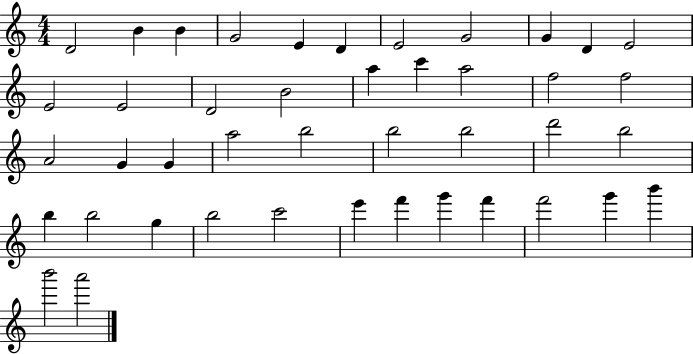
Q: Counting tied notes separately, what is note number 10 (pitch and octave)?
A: D4